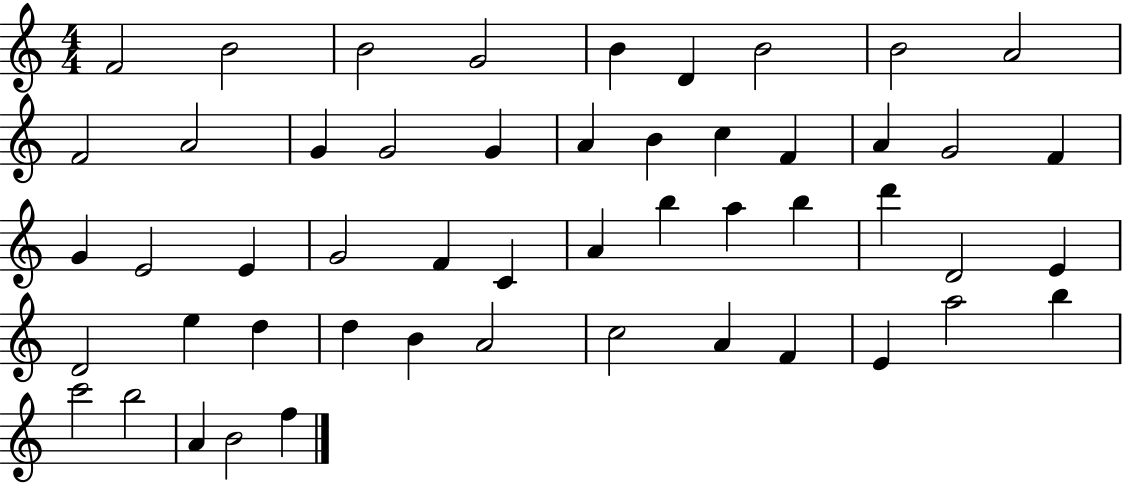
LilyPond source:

{
  \clef treble
  \numericTimeSignature
  \time 4/4
  \key c \major
  f'2 b'2 | b'2 g'2 | b'4 d'4 b'2 | b'2 a'2 | \break f'2 a'2 | g'4 g'2 g'4 | a'4 b'4 c''4 f'4 | a'4 g'2 f'4 | \break g'4 e'2 e'4 | g'2 f'4 c'4 | a'4 b''4 a''4 b''4 | d'''4 d'2 e'4 | \break d'2 e''4 d''4 | d''4 b'4 a'2 | c''2 a'4 f'4 | e'4 a''2 b''4 | \break c'''2 b''2 | a'4 b'2 f''4 | \bar "|."
}